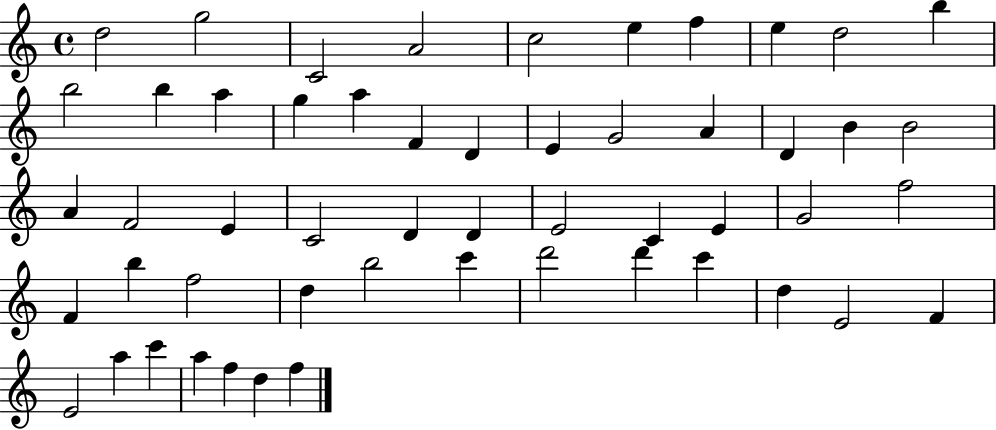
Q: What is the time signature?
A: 4/4